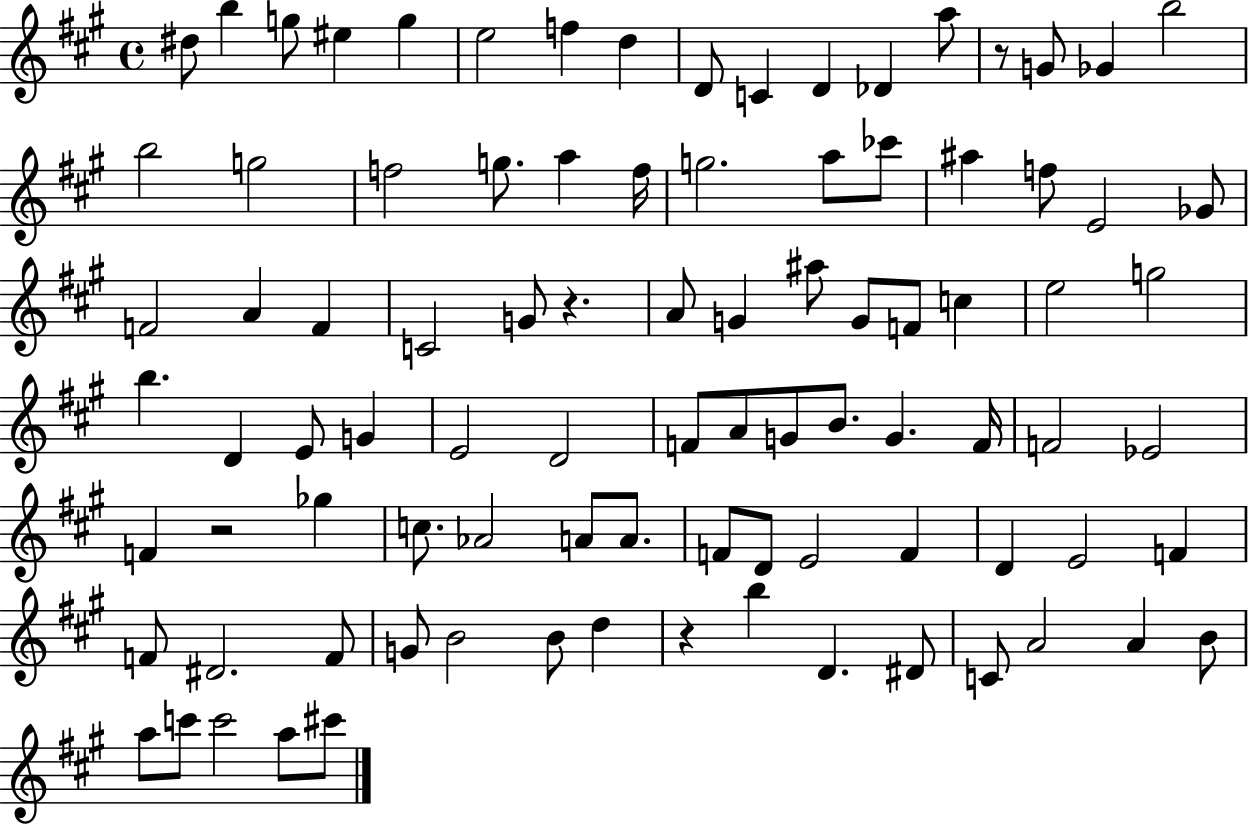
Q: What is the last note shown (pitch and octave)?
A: C#6